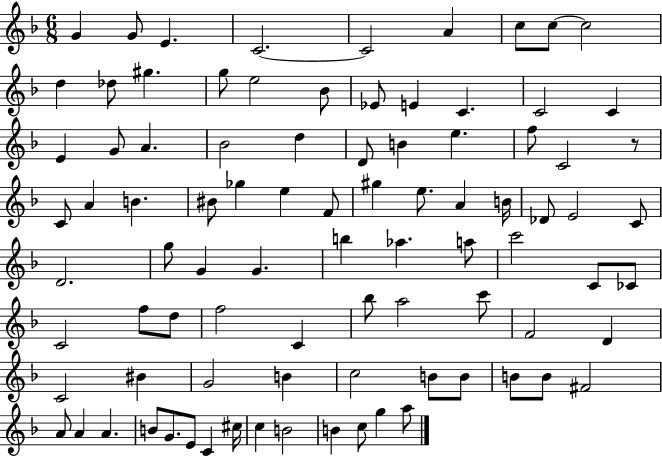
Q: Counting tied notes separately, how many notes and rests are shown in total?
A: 89